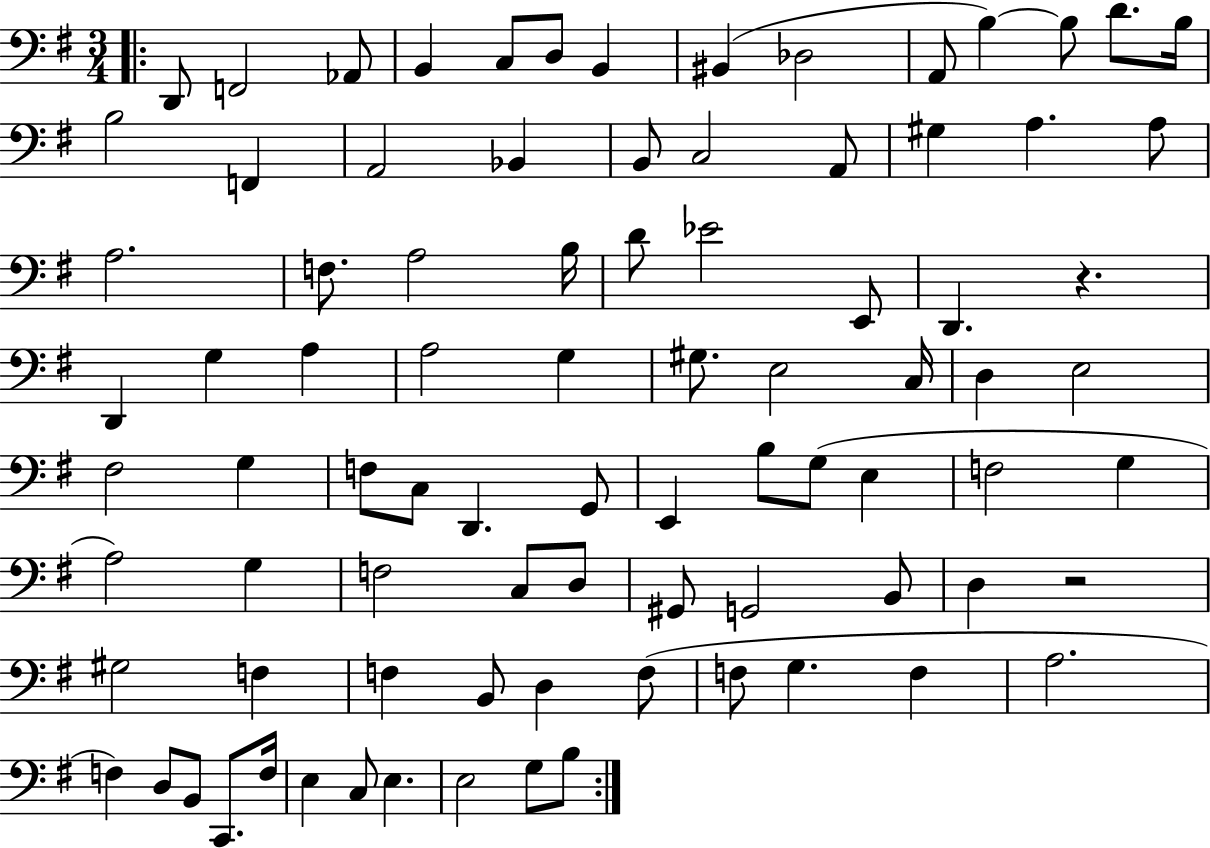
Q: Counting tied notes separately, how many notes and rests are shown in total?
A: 86